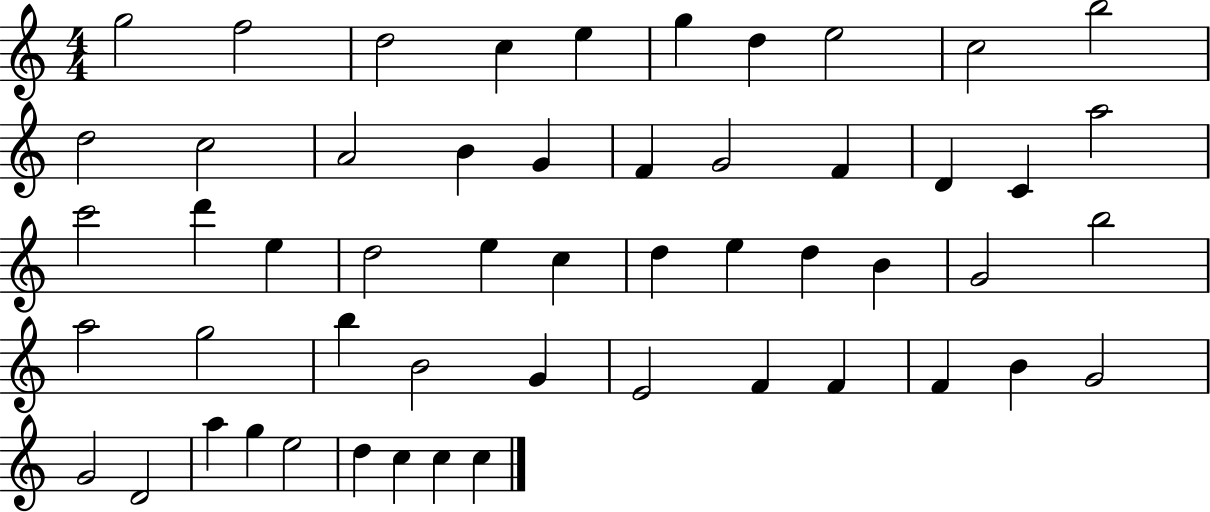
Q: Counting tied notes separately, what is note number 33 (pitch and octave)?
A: B5